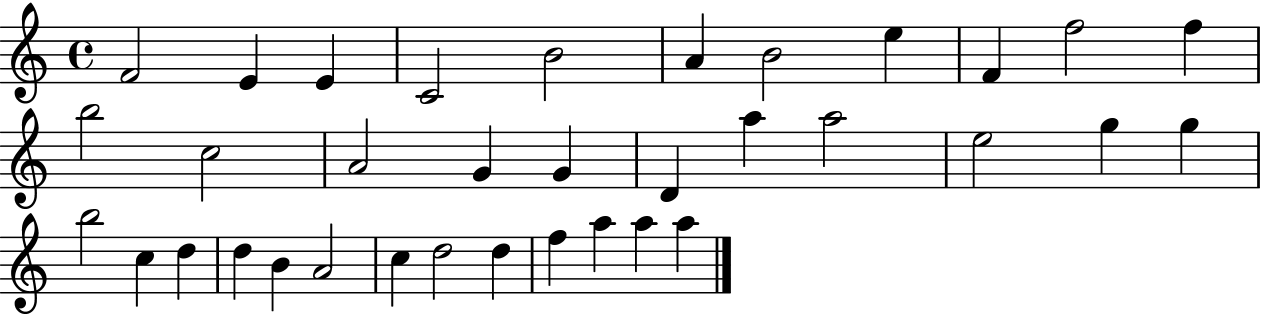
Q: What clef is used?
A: treble